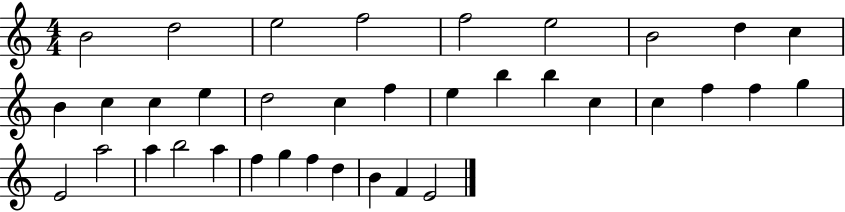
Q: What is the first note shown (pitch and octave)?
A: B4